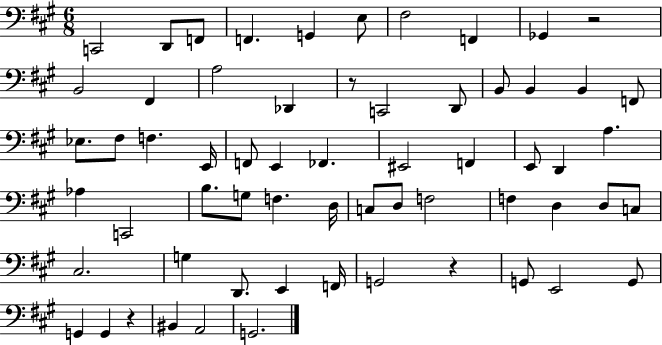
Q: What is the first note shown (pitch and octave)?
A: C2